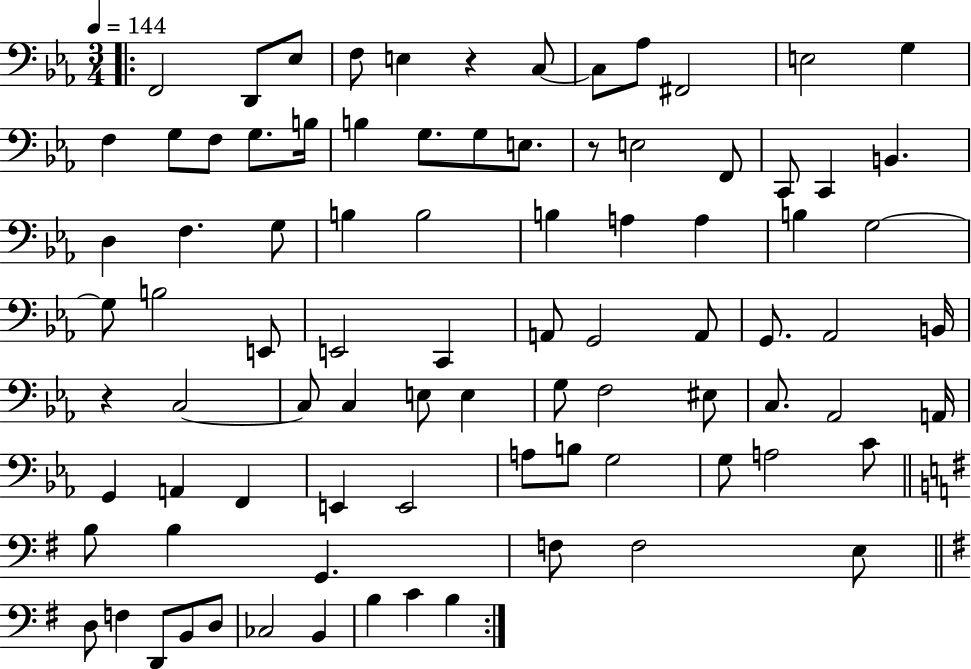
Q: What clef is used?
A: bass